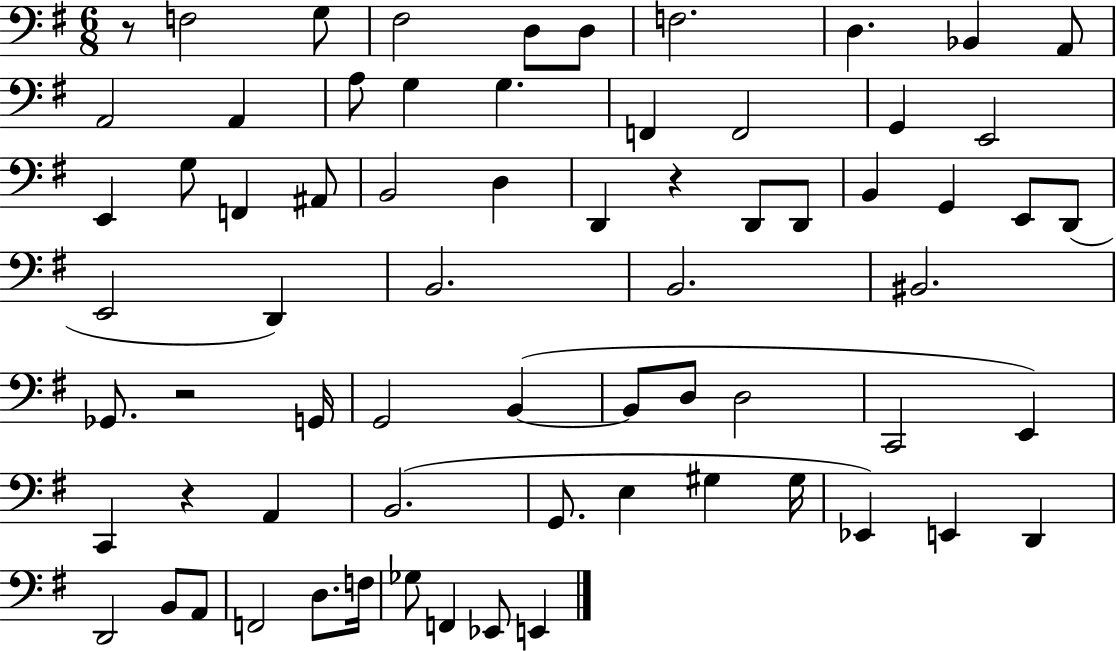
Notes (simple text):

R/e F3/h G3/e F#3/h D3/e D3/e F3/h. D3/q. Bb2/q A2/e A2/h A2/q A3/e G3/q G3/q. F2/q F2/h G2/q E2/h E2/q G3/e F2/q A#2/e B2/h D3/q D2/q R/q D2/e D2/e B2/q G2/q E2/e D2/e E2/h D2/q B2/h. B2/h. B#2/h. Gb2/e. R/h G2/s G2/h B2/q B2/e D3/e D3/h C2/h E2/q C2/q R/q A2/q B2/h. G2/e. E3/q G#3/q G#3/s Eb2/q E2/q D2/q D2/h B2/e A2/e F2/h D3/e. F3/s Gb3/e F2/q Eb2/e E2/q